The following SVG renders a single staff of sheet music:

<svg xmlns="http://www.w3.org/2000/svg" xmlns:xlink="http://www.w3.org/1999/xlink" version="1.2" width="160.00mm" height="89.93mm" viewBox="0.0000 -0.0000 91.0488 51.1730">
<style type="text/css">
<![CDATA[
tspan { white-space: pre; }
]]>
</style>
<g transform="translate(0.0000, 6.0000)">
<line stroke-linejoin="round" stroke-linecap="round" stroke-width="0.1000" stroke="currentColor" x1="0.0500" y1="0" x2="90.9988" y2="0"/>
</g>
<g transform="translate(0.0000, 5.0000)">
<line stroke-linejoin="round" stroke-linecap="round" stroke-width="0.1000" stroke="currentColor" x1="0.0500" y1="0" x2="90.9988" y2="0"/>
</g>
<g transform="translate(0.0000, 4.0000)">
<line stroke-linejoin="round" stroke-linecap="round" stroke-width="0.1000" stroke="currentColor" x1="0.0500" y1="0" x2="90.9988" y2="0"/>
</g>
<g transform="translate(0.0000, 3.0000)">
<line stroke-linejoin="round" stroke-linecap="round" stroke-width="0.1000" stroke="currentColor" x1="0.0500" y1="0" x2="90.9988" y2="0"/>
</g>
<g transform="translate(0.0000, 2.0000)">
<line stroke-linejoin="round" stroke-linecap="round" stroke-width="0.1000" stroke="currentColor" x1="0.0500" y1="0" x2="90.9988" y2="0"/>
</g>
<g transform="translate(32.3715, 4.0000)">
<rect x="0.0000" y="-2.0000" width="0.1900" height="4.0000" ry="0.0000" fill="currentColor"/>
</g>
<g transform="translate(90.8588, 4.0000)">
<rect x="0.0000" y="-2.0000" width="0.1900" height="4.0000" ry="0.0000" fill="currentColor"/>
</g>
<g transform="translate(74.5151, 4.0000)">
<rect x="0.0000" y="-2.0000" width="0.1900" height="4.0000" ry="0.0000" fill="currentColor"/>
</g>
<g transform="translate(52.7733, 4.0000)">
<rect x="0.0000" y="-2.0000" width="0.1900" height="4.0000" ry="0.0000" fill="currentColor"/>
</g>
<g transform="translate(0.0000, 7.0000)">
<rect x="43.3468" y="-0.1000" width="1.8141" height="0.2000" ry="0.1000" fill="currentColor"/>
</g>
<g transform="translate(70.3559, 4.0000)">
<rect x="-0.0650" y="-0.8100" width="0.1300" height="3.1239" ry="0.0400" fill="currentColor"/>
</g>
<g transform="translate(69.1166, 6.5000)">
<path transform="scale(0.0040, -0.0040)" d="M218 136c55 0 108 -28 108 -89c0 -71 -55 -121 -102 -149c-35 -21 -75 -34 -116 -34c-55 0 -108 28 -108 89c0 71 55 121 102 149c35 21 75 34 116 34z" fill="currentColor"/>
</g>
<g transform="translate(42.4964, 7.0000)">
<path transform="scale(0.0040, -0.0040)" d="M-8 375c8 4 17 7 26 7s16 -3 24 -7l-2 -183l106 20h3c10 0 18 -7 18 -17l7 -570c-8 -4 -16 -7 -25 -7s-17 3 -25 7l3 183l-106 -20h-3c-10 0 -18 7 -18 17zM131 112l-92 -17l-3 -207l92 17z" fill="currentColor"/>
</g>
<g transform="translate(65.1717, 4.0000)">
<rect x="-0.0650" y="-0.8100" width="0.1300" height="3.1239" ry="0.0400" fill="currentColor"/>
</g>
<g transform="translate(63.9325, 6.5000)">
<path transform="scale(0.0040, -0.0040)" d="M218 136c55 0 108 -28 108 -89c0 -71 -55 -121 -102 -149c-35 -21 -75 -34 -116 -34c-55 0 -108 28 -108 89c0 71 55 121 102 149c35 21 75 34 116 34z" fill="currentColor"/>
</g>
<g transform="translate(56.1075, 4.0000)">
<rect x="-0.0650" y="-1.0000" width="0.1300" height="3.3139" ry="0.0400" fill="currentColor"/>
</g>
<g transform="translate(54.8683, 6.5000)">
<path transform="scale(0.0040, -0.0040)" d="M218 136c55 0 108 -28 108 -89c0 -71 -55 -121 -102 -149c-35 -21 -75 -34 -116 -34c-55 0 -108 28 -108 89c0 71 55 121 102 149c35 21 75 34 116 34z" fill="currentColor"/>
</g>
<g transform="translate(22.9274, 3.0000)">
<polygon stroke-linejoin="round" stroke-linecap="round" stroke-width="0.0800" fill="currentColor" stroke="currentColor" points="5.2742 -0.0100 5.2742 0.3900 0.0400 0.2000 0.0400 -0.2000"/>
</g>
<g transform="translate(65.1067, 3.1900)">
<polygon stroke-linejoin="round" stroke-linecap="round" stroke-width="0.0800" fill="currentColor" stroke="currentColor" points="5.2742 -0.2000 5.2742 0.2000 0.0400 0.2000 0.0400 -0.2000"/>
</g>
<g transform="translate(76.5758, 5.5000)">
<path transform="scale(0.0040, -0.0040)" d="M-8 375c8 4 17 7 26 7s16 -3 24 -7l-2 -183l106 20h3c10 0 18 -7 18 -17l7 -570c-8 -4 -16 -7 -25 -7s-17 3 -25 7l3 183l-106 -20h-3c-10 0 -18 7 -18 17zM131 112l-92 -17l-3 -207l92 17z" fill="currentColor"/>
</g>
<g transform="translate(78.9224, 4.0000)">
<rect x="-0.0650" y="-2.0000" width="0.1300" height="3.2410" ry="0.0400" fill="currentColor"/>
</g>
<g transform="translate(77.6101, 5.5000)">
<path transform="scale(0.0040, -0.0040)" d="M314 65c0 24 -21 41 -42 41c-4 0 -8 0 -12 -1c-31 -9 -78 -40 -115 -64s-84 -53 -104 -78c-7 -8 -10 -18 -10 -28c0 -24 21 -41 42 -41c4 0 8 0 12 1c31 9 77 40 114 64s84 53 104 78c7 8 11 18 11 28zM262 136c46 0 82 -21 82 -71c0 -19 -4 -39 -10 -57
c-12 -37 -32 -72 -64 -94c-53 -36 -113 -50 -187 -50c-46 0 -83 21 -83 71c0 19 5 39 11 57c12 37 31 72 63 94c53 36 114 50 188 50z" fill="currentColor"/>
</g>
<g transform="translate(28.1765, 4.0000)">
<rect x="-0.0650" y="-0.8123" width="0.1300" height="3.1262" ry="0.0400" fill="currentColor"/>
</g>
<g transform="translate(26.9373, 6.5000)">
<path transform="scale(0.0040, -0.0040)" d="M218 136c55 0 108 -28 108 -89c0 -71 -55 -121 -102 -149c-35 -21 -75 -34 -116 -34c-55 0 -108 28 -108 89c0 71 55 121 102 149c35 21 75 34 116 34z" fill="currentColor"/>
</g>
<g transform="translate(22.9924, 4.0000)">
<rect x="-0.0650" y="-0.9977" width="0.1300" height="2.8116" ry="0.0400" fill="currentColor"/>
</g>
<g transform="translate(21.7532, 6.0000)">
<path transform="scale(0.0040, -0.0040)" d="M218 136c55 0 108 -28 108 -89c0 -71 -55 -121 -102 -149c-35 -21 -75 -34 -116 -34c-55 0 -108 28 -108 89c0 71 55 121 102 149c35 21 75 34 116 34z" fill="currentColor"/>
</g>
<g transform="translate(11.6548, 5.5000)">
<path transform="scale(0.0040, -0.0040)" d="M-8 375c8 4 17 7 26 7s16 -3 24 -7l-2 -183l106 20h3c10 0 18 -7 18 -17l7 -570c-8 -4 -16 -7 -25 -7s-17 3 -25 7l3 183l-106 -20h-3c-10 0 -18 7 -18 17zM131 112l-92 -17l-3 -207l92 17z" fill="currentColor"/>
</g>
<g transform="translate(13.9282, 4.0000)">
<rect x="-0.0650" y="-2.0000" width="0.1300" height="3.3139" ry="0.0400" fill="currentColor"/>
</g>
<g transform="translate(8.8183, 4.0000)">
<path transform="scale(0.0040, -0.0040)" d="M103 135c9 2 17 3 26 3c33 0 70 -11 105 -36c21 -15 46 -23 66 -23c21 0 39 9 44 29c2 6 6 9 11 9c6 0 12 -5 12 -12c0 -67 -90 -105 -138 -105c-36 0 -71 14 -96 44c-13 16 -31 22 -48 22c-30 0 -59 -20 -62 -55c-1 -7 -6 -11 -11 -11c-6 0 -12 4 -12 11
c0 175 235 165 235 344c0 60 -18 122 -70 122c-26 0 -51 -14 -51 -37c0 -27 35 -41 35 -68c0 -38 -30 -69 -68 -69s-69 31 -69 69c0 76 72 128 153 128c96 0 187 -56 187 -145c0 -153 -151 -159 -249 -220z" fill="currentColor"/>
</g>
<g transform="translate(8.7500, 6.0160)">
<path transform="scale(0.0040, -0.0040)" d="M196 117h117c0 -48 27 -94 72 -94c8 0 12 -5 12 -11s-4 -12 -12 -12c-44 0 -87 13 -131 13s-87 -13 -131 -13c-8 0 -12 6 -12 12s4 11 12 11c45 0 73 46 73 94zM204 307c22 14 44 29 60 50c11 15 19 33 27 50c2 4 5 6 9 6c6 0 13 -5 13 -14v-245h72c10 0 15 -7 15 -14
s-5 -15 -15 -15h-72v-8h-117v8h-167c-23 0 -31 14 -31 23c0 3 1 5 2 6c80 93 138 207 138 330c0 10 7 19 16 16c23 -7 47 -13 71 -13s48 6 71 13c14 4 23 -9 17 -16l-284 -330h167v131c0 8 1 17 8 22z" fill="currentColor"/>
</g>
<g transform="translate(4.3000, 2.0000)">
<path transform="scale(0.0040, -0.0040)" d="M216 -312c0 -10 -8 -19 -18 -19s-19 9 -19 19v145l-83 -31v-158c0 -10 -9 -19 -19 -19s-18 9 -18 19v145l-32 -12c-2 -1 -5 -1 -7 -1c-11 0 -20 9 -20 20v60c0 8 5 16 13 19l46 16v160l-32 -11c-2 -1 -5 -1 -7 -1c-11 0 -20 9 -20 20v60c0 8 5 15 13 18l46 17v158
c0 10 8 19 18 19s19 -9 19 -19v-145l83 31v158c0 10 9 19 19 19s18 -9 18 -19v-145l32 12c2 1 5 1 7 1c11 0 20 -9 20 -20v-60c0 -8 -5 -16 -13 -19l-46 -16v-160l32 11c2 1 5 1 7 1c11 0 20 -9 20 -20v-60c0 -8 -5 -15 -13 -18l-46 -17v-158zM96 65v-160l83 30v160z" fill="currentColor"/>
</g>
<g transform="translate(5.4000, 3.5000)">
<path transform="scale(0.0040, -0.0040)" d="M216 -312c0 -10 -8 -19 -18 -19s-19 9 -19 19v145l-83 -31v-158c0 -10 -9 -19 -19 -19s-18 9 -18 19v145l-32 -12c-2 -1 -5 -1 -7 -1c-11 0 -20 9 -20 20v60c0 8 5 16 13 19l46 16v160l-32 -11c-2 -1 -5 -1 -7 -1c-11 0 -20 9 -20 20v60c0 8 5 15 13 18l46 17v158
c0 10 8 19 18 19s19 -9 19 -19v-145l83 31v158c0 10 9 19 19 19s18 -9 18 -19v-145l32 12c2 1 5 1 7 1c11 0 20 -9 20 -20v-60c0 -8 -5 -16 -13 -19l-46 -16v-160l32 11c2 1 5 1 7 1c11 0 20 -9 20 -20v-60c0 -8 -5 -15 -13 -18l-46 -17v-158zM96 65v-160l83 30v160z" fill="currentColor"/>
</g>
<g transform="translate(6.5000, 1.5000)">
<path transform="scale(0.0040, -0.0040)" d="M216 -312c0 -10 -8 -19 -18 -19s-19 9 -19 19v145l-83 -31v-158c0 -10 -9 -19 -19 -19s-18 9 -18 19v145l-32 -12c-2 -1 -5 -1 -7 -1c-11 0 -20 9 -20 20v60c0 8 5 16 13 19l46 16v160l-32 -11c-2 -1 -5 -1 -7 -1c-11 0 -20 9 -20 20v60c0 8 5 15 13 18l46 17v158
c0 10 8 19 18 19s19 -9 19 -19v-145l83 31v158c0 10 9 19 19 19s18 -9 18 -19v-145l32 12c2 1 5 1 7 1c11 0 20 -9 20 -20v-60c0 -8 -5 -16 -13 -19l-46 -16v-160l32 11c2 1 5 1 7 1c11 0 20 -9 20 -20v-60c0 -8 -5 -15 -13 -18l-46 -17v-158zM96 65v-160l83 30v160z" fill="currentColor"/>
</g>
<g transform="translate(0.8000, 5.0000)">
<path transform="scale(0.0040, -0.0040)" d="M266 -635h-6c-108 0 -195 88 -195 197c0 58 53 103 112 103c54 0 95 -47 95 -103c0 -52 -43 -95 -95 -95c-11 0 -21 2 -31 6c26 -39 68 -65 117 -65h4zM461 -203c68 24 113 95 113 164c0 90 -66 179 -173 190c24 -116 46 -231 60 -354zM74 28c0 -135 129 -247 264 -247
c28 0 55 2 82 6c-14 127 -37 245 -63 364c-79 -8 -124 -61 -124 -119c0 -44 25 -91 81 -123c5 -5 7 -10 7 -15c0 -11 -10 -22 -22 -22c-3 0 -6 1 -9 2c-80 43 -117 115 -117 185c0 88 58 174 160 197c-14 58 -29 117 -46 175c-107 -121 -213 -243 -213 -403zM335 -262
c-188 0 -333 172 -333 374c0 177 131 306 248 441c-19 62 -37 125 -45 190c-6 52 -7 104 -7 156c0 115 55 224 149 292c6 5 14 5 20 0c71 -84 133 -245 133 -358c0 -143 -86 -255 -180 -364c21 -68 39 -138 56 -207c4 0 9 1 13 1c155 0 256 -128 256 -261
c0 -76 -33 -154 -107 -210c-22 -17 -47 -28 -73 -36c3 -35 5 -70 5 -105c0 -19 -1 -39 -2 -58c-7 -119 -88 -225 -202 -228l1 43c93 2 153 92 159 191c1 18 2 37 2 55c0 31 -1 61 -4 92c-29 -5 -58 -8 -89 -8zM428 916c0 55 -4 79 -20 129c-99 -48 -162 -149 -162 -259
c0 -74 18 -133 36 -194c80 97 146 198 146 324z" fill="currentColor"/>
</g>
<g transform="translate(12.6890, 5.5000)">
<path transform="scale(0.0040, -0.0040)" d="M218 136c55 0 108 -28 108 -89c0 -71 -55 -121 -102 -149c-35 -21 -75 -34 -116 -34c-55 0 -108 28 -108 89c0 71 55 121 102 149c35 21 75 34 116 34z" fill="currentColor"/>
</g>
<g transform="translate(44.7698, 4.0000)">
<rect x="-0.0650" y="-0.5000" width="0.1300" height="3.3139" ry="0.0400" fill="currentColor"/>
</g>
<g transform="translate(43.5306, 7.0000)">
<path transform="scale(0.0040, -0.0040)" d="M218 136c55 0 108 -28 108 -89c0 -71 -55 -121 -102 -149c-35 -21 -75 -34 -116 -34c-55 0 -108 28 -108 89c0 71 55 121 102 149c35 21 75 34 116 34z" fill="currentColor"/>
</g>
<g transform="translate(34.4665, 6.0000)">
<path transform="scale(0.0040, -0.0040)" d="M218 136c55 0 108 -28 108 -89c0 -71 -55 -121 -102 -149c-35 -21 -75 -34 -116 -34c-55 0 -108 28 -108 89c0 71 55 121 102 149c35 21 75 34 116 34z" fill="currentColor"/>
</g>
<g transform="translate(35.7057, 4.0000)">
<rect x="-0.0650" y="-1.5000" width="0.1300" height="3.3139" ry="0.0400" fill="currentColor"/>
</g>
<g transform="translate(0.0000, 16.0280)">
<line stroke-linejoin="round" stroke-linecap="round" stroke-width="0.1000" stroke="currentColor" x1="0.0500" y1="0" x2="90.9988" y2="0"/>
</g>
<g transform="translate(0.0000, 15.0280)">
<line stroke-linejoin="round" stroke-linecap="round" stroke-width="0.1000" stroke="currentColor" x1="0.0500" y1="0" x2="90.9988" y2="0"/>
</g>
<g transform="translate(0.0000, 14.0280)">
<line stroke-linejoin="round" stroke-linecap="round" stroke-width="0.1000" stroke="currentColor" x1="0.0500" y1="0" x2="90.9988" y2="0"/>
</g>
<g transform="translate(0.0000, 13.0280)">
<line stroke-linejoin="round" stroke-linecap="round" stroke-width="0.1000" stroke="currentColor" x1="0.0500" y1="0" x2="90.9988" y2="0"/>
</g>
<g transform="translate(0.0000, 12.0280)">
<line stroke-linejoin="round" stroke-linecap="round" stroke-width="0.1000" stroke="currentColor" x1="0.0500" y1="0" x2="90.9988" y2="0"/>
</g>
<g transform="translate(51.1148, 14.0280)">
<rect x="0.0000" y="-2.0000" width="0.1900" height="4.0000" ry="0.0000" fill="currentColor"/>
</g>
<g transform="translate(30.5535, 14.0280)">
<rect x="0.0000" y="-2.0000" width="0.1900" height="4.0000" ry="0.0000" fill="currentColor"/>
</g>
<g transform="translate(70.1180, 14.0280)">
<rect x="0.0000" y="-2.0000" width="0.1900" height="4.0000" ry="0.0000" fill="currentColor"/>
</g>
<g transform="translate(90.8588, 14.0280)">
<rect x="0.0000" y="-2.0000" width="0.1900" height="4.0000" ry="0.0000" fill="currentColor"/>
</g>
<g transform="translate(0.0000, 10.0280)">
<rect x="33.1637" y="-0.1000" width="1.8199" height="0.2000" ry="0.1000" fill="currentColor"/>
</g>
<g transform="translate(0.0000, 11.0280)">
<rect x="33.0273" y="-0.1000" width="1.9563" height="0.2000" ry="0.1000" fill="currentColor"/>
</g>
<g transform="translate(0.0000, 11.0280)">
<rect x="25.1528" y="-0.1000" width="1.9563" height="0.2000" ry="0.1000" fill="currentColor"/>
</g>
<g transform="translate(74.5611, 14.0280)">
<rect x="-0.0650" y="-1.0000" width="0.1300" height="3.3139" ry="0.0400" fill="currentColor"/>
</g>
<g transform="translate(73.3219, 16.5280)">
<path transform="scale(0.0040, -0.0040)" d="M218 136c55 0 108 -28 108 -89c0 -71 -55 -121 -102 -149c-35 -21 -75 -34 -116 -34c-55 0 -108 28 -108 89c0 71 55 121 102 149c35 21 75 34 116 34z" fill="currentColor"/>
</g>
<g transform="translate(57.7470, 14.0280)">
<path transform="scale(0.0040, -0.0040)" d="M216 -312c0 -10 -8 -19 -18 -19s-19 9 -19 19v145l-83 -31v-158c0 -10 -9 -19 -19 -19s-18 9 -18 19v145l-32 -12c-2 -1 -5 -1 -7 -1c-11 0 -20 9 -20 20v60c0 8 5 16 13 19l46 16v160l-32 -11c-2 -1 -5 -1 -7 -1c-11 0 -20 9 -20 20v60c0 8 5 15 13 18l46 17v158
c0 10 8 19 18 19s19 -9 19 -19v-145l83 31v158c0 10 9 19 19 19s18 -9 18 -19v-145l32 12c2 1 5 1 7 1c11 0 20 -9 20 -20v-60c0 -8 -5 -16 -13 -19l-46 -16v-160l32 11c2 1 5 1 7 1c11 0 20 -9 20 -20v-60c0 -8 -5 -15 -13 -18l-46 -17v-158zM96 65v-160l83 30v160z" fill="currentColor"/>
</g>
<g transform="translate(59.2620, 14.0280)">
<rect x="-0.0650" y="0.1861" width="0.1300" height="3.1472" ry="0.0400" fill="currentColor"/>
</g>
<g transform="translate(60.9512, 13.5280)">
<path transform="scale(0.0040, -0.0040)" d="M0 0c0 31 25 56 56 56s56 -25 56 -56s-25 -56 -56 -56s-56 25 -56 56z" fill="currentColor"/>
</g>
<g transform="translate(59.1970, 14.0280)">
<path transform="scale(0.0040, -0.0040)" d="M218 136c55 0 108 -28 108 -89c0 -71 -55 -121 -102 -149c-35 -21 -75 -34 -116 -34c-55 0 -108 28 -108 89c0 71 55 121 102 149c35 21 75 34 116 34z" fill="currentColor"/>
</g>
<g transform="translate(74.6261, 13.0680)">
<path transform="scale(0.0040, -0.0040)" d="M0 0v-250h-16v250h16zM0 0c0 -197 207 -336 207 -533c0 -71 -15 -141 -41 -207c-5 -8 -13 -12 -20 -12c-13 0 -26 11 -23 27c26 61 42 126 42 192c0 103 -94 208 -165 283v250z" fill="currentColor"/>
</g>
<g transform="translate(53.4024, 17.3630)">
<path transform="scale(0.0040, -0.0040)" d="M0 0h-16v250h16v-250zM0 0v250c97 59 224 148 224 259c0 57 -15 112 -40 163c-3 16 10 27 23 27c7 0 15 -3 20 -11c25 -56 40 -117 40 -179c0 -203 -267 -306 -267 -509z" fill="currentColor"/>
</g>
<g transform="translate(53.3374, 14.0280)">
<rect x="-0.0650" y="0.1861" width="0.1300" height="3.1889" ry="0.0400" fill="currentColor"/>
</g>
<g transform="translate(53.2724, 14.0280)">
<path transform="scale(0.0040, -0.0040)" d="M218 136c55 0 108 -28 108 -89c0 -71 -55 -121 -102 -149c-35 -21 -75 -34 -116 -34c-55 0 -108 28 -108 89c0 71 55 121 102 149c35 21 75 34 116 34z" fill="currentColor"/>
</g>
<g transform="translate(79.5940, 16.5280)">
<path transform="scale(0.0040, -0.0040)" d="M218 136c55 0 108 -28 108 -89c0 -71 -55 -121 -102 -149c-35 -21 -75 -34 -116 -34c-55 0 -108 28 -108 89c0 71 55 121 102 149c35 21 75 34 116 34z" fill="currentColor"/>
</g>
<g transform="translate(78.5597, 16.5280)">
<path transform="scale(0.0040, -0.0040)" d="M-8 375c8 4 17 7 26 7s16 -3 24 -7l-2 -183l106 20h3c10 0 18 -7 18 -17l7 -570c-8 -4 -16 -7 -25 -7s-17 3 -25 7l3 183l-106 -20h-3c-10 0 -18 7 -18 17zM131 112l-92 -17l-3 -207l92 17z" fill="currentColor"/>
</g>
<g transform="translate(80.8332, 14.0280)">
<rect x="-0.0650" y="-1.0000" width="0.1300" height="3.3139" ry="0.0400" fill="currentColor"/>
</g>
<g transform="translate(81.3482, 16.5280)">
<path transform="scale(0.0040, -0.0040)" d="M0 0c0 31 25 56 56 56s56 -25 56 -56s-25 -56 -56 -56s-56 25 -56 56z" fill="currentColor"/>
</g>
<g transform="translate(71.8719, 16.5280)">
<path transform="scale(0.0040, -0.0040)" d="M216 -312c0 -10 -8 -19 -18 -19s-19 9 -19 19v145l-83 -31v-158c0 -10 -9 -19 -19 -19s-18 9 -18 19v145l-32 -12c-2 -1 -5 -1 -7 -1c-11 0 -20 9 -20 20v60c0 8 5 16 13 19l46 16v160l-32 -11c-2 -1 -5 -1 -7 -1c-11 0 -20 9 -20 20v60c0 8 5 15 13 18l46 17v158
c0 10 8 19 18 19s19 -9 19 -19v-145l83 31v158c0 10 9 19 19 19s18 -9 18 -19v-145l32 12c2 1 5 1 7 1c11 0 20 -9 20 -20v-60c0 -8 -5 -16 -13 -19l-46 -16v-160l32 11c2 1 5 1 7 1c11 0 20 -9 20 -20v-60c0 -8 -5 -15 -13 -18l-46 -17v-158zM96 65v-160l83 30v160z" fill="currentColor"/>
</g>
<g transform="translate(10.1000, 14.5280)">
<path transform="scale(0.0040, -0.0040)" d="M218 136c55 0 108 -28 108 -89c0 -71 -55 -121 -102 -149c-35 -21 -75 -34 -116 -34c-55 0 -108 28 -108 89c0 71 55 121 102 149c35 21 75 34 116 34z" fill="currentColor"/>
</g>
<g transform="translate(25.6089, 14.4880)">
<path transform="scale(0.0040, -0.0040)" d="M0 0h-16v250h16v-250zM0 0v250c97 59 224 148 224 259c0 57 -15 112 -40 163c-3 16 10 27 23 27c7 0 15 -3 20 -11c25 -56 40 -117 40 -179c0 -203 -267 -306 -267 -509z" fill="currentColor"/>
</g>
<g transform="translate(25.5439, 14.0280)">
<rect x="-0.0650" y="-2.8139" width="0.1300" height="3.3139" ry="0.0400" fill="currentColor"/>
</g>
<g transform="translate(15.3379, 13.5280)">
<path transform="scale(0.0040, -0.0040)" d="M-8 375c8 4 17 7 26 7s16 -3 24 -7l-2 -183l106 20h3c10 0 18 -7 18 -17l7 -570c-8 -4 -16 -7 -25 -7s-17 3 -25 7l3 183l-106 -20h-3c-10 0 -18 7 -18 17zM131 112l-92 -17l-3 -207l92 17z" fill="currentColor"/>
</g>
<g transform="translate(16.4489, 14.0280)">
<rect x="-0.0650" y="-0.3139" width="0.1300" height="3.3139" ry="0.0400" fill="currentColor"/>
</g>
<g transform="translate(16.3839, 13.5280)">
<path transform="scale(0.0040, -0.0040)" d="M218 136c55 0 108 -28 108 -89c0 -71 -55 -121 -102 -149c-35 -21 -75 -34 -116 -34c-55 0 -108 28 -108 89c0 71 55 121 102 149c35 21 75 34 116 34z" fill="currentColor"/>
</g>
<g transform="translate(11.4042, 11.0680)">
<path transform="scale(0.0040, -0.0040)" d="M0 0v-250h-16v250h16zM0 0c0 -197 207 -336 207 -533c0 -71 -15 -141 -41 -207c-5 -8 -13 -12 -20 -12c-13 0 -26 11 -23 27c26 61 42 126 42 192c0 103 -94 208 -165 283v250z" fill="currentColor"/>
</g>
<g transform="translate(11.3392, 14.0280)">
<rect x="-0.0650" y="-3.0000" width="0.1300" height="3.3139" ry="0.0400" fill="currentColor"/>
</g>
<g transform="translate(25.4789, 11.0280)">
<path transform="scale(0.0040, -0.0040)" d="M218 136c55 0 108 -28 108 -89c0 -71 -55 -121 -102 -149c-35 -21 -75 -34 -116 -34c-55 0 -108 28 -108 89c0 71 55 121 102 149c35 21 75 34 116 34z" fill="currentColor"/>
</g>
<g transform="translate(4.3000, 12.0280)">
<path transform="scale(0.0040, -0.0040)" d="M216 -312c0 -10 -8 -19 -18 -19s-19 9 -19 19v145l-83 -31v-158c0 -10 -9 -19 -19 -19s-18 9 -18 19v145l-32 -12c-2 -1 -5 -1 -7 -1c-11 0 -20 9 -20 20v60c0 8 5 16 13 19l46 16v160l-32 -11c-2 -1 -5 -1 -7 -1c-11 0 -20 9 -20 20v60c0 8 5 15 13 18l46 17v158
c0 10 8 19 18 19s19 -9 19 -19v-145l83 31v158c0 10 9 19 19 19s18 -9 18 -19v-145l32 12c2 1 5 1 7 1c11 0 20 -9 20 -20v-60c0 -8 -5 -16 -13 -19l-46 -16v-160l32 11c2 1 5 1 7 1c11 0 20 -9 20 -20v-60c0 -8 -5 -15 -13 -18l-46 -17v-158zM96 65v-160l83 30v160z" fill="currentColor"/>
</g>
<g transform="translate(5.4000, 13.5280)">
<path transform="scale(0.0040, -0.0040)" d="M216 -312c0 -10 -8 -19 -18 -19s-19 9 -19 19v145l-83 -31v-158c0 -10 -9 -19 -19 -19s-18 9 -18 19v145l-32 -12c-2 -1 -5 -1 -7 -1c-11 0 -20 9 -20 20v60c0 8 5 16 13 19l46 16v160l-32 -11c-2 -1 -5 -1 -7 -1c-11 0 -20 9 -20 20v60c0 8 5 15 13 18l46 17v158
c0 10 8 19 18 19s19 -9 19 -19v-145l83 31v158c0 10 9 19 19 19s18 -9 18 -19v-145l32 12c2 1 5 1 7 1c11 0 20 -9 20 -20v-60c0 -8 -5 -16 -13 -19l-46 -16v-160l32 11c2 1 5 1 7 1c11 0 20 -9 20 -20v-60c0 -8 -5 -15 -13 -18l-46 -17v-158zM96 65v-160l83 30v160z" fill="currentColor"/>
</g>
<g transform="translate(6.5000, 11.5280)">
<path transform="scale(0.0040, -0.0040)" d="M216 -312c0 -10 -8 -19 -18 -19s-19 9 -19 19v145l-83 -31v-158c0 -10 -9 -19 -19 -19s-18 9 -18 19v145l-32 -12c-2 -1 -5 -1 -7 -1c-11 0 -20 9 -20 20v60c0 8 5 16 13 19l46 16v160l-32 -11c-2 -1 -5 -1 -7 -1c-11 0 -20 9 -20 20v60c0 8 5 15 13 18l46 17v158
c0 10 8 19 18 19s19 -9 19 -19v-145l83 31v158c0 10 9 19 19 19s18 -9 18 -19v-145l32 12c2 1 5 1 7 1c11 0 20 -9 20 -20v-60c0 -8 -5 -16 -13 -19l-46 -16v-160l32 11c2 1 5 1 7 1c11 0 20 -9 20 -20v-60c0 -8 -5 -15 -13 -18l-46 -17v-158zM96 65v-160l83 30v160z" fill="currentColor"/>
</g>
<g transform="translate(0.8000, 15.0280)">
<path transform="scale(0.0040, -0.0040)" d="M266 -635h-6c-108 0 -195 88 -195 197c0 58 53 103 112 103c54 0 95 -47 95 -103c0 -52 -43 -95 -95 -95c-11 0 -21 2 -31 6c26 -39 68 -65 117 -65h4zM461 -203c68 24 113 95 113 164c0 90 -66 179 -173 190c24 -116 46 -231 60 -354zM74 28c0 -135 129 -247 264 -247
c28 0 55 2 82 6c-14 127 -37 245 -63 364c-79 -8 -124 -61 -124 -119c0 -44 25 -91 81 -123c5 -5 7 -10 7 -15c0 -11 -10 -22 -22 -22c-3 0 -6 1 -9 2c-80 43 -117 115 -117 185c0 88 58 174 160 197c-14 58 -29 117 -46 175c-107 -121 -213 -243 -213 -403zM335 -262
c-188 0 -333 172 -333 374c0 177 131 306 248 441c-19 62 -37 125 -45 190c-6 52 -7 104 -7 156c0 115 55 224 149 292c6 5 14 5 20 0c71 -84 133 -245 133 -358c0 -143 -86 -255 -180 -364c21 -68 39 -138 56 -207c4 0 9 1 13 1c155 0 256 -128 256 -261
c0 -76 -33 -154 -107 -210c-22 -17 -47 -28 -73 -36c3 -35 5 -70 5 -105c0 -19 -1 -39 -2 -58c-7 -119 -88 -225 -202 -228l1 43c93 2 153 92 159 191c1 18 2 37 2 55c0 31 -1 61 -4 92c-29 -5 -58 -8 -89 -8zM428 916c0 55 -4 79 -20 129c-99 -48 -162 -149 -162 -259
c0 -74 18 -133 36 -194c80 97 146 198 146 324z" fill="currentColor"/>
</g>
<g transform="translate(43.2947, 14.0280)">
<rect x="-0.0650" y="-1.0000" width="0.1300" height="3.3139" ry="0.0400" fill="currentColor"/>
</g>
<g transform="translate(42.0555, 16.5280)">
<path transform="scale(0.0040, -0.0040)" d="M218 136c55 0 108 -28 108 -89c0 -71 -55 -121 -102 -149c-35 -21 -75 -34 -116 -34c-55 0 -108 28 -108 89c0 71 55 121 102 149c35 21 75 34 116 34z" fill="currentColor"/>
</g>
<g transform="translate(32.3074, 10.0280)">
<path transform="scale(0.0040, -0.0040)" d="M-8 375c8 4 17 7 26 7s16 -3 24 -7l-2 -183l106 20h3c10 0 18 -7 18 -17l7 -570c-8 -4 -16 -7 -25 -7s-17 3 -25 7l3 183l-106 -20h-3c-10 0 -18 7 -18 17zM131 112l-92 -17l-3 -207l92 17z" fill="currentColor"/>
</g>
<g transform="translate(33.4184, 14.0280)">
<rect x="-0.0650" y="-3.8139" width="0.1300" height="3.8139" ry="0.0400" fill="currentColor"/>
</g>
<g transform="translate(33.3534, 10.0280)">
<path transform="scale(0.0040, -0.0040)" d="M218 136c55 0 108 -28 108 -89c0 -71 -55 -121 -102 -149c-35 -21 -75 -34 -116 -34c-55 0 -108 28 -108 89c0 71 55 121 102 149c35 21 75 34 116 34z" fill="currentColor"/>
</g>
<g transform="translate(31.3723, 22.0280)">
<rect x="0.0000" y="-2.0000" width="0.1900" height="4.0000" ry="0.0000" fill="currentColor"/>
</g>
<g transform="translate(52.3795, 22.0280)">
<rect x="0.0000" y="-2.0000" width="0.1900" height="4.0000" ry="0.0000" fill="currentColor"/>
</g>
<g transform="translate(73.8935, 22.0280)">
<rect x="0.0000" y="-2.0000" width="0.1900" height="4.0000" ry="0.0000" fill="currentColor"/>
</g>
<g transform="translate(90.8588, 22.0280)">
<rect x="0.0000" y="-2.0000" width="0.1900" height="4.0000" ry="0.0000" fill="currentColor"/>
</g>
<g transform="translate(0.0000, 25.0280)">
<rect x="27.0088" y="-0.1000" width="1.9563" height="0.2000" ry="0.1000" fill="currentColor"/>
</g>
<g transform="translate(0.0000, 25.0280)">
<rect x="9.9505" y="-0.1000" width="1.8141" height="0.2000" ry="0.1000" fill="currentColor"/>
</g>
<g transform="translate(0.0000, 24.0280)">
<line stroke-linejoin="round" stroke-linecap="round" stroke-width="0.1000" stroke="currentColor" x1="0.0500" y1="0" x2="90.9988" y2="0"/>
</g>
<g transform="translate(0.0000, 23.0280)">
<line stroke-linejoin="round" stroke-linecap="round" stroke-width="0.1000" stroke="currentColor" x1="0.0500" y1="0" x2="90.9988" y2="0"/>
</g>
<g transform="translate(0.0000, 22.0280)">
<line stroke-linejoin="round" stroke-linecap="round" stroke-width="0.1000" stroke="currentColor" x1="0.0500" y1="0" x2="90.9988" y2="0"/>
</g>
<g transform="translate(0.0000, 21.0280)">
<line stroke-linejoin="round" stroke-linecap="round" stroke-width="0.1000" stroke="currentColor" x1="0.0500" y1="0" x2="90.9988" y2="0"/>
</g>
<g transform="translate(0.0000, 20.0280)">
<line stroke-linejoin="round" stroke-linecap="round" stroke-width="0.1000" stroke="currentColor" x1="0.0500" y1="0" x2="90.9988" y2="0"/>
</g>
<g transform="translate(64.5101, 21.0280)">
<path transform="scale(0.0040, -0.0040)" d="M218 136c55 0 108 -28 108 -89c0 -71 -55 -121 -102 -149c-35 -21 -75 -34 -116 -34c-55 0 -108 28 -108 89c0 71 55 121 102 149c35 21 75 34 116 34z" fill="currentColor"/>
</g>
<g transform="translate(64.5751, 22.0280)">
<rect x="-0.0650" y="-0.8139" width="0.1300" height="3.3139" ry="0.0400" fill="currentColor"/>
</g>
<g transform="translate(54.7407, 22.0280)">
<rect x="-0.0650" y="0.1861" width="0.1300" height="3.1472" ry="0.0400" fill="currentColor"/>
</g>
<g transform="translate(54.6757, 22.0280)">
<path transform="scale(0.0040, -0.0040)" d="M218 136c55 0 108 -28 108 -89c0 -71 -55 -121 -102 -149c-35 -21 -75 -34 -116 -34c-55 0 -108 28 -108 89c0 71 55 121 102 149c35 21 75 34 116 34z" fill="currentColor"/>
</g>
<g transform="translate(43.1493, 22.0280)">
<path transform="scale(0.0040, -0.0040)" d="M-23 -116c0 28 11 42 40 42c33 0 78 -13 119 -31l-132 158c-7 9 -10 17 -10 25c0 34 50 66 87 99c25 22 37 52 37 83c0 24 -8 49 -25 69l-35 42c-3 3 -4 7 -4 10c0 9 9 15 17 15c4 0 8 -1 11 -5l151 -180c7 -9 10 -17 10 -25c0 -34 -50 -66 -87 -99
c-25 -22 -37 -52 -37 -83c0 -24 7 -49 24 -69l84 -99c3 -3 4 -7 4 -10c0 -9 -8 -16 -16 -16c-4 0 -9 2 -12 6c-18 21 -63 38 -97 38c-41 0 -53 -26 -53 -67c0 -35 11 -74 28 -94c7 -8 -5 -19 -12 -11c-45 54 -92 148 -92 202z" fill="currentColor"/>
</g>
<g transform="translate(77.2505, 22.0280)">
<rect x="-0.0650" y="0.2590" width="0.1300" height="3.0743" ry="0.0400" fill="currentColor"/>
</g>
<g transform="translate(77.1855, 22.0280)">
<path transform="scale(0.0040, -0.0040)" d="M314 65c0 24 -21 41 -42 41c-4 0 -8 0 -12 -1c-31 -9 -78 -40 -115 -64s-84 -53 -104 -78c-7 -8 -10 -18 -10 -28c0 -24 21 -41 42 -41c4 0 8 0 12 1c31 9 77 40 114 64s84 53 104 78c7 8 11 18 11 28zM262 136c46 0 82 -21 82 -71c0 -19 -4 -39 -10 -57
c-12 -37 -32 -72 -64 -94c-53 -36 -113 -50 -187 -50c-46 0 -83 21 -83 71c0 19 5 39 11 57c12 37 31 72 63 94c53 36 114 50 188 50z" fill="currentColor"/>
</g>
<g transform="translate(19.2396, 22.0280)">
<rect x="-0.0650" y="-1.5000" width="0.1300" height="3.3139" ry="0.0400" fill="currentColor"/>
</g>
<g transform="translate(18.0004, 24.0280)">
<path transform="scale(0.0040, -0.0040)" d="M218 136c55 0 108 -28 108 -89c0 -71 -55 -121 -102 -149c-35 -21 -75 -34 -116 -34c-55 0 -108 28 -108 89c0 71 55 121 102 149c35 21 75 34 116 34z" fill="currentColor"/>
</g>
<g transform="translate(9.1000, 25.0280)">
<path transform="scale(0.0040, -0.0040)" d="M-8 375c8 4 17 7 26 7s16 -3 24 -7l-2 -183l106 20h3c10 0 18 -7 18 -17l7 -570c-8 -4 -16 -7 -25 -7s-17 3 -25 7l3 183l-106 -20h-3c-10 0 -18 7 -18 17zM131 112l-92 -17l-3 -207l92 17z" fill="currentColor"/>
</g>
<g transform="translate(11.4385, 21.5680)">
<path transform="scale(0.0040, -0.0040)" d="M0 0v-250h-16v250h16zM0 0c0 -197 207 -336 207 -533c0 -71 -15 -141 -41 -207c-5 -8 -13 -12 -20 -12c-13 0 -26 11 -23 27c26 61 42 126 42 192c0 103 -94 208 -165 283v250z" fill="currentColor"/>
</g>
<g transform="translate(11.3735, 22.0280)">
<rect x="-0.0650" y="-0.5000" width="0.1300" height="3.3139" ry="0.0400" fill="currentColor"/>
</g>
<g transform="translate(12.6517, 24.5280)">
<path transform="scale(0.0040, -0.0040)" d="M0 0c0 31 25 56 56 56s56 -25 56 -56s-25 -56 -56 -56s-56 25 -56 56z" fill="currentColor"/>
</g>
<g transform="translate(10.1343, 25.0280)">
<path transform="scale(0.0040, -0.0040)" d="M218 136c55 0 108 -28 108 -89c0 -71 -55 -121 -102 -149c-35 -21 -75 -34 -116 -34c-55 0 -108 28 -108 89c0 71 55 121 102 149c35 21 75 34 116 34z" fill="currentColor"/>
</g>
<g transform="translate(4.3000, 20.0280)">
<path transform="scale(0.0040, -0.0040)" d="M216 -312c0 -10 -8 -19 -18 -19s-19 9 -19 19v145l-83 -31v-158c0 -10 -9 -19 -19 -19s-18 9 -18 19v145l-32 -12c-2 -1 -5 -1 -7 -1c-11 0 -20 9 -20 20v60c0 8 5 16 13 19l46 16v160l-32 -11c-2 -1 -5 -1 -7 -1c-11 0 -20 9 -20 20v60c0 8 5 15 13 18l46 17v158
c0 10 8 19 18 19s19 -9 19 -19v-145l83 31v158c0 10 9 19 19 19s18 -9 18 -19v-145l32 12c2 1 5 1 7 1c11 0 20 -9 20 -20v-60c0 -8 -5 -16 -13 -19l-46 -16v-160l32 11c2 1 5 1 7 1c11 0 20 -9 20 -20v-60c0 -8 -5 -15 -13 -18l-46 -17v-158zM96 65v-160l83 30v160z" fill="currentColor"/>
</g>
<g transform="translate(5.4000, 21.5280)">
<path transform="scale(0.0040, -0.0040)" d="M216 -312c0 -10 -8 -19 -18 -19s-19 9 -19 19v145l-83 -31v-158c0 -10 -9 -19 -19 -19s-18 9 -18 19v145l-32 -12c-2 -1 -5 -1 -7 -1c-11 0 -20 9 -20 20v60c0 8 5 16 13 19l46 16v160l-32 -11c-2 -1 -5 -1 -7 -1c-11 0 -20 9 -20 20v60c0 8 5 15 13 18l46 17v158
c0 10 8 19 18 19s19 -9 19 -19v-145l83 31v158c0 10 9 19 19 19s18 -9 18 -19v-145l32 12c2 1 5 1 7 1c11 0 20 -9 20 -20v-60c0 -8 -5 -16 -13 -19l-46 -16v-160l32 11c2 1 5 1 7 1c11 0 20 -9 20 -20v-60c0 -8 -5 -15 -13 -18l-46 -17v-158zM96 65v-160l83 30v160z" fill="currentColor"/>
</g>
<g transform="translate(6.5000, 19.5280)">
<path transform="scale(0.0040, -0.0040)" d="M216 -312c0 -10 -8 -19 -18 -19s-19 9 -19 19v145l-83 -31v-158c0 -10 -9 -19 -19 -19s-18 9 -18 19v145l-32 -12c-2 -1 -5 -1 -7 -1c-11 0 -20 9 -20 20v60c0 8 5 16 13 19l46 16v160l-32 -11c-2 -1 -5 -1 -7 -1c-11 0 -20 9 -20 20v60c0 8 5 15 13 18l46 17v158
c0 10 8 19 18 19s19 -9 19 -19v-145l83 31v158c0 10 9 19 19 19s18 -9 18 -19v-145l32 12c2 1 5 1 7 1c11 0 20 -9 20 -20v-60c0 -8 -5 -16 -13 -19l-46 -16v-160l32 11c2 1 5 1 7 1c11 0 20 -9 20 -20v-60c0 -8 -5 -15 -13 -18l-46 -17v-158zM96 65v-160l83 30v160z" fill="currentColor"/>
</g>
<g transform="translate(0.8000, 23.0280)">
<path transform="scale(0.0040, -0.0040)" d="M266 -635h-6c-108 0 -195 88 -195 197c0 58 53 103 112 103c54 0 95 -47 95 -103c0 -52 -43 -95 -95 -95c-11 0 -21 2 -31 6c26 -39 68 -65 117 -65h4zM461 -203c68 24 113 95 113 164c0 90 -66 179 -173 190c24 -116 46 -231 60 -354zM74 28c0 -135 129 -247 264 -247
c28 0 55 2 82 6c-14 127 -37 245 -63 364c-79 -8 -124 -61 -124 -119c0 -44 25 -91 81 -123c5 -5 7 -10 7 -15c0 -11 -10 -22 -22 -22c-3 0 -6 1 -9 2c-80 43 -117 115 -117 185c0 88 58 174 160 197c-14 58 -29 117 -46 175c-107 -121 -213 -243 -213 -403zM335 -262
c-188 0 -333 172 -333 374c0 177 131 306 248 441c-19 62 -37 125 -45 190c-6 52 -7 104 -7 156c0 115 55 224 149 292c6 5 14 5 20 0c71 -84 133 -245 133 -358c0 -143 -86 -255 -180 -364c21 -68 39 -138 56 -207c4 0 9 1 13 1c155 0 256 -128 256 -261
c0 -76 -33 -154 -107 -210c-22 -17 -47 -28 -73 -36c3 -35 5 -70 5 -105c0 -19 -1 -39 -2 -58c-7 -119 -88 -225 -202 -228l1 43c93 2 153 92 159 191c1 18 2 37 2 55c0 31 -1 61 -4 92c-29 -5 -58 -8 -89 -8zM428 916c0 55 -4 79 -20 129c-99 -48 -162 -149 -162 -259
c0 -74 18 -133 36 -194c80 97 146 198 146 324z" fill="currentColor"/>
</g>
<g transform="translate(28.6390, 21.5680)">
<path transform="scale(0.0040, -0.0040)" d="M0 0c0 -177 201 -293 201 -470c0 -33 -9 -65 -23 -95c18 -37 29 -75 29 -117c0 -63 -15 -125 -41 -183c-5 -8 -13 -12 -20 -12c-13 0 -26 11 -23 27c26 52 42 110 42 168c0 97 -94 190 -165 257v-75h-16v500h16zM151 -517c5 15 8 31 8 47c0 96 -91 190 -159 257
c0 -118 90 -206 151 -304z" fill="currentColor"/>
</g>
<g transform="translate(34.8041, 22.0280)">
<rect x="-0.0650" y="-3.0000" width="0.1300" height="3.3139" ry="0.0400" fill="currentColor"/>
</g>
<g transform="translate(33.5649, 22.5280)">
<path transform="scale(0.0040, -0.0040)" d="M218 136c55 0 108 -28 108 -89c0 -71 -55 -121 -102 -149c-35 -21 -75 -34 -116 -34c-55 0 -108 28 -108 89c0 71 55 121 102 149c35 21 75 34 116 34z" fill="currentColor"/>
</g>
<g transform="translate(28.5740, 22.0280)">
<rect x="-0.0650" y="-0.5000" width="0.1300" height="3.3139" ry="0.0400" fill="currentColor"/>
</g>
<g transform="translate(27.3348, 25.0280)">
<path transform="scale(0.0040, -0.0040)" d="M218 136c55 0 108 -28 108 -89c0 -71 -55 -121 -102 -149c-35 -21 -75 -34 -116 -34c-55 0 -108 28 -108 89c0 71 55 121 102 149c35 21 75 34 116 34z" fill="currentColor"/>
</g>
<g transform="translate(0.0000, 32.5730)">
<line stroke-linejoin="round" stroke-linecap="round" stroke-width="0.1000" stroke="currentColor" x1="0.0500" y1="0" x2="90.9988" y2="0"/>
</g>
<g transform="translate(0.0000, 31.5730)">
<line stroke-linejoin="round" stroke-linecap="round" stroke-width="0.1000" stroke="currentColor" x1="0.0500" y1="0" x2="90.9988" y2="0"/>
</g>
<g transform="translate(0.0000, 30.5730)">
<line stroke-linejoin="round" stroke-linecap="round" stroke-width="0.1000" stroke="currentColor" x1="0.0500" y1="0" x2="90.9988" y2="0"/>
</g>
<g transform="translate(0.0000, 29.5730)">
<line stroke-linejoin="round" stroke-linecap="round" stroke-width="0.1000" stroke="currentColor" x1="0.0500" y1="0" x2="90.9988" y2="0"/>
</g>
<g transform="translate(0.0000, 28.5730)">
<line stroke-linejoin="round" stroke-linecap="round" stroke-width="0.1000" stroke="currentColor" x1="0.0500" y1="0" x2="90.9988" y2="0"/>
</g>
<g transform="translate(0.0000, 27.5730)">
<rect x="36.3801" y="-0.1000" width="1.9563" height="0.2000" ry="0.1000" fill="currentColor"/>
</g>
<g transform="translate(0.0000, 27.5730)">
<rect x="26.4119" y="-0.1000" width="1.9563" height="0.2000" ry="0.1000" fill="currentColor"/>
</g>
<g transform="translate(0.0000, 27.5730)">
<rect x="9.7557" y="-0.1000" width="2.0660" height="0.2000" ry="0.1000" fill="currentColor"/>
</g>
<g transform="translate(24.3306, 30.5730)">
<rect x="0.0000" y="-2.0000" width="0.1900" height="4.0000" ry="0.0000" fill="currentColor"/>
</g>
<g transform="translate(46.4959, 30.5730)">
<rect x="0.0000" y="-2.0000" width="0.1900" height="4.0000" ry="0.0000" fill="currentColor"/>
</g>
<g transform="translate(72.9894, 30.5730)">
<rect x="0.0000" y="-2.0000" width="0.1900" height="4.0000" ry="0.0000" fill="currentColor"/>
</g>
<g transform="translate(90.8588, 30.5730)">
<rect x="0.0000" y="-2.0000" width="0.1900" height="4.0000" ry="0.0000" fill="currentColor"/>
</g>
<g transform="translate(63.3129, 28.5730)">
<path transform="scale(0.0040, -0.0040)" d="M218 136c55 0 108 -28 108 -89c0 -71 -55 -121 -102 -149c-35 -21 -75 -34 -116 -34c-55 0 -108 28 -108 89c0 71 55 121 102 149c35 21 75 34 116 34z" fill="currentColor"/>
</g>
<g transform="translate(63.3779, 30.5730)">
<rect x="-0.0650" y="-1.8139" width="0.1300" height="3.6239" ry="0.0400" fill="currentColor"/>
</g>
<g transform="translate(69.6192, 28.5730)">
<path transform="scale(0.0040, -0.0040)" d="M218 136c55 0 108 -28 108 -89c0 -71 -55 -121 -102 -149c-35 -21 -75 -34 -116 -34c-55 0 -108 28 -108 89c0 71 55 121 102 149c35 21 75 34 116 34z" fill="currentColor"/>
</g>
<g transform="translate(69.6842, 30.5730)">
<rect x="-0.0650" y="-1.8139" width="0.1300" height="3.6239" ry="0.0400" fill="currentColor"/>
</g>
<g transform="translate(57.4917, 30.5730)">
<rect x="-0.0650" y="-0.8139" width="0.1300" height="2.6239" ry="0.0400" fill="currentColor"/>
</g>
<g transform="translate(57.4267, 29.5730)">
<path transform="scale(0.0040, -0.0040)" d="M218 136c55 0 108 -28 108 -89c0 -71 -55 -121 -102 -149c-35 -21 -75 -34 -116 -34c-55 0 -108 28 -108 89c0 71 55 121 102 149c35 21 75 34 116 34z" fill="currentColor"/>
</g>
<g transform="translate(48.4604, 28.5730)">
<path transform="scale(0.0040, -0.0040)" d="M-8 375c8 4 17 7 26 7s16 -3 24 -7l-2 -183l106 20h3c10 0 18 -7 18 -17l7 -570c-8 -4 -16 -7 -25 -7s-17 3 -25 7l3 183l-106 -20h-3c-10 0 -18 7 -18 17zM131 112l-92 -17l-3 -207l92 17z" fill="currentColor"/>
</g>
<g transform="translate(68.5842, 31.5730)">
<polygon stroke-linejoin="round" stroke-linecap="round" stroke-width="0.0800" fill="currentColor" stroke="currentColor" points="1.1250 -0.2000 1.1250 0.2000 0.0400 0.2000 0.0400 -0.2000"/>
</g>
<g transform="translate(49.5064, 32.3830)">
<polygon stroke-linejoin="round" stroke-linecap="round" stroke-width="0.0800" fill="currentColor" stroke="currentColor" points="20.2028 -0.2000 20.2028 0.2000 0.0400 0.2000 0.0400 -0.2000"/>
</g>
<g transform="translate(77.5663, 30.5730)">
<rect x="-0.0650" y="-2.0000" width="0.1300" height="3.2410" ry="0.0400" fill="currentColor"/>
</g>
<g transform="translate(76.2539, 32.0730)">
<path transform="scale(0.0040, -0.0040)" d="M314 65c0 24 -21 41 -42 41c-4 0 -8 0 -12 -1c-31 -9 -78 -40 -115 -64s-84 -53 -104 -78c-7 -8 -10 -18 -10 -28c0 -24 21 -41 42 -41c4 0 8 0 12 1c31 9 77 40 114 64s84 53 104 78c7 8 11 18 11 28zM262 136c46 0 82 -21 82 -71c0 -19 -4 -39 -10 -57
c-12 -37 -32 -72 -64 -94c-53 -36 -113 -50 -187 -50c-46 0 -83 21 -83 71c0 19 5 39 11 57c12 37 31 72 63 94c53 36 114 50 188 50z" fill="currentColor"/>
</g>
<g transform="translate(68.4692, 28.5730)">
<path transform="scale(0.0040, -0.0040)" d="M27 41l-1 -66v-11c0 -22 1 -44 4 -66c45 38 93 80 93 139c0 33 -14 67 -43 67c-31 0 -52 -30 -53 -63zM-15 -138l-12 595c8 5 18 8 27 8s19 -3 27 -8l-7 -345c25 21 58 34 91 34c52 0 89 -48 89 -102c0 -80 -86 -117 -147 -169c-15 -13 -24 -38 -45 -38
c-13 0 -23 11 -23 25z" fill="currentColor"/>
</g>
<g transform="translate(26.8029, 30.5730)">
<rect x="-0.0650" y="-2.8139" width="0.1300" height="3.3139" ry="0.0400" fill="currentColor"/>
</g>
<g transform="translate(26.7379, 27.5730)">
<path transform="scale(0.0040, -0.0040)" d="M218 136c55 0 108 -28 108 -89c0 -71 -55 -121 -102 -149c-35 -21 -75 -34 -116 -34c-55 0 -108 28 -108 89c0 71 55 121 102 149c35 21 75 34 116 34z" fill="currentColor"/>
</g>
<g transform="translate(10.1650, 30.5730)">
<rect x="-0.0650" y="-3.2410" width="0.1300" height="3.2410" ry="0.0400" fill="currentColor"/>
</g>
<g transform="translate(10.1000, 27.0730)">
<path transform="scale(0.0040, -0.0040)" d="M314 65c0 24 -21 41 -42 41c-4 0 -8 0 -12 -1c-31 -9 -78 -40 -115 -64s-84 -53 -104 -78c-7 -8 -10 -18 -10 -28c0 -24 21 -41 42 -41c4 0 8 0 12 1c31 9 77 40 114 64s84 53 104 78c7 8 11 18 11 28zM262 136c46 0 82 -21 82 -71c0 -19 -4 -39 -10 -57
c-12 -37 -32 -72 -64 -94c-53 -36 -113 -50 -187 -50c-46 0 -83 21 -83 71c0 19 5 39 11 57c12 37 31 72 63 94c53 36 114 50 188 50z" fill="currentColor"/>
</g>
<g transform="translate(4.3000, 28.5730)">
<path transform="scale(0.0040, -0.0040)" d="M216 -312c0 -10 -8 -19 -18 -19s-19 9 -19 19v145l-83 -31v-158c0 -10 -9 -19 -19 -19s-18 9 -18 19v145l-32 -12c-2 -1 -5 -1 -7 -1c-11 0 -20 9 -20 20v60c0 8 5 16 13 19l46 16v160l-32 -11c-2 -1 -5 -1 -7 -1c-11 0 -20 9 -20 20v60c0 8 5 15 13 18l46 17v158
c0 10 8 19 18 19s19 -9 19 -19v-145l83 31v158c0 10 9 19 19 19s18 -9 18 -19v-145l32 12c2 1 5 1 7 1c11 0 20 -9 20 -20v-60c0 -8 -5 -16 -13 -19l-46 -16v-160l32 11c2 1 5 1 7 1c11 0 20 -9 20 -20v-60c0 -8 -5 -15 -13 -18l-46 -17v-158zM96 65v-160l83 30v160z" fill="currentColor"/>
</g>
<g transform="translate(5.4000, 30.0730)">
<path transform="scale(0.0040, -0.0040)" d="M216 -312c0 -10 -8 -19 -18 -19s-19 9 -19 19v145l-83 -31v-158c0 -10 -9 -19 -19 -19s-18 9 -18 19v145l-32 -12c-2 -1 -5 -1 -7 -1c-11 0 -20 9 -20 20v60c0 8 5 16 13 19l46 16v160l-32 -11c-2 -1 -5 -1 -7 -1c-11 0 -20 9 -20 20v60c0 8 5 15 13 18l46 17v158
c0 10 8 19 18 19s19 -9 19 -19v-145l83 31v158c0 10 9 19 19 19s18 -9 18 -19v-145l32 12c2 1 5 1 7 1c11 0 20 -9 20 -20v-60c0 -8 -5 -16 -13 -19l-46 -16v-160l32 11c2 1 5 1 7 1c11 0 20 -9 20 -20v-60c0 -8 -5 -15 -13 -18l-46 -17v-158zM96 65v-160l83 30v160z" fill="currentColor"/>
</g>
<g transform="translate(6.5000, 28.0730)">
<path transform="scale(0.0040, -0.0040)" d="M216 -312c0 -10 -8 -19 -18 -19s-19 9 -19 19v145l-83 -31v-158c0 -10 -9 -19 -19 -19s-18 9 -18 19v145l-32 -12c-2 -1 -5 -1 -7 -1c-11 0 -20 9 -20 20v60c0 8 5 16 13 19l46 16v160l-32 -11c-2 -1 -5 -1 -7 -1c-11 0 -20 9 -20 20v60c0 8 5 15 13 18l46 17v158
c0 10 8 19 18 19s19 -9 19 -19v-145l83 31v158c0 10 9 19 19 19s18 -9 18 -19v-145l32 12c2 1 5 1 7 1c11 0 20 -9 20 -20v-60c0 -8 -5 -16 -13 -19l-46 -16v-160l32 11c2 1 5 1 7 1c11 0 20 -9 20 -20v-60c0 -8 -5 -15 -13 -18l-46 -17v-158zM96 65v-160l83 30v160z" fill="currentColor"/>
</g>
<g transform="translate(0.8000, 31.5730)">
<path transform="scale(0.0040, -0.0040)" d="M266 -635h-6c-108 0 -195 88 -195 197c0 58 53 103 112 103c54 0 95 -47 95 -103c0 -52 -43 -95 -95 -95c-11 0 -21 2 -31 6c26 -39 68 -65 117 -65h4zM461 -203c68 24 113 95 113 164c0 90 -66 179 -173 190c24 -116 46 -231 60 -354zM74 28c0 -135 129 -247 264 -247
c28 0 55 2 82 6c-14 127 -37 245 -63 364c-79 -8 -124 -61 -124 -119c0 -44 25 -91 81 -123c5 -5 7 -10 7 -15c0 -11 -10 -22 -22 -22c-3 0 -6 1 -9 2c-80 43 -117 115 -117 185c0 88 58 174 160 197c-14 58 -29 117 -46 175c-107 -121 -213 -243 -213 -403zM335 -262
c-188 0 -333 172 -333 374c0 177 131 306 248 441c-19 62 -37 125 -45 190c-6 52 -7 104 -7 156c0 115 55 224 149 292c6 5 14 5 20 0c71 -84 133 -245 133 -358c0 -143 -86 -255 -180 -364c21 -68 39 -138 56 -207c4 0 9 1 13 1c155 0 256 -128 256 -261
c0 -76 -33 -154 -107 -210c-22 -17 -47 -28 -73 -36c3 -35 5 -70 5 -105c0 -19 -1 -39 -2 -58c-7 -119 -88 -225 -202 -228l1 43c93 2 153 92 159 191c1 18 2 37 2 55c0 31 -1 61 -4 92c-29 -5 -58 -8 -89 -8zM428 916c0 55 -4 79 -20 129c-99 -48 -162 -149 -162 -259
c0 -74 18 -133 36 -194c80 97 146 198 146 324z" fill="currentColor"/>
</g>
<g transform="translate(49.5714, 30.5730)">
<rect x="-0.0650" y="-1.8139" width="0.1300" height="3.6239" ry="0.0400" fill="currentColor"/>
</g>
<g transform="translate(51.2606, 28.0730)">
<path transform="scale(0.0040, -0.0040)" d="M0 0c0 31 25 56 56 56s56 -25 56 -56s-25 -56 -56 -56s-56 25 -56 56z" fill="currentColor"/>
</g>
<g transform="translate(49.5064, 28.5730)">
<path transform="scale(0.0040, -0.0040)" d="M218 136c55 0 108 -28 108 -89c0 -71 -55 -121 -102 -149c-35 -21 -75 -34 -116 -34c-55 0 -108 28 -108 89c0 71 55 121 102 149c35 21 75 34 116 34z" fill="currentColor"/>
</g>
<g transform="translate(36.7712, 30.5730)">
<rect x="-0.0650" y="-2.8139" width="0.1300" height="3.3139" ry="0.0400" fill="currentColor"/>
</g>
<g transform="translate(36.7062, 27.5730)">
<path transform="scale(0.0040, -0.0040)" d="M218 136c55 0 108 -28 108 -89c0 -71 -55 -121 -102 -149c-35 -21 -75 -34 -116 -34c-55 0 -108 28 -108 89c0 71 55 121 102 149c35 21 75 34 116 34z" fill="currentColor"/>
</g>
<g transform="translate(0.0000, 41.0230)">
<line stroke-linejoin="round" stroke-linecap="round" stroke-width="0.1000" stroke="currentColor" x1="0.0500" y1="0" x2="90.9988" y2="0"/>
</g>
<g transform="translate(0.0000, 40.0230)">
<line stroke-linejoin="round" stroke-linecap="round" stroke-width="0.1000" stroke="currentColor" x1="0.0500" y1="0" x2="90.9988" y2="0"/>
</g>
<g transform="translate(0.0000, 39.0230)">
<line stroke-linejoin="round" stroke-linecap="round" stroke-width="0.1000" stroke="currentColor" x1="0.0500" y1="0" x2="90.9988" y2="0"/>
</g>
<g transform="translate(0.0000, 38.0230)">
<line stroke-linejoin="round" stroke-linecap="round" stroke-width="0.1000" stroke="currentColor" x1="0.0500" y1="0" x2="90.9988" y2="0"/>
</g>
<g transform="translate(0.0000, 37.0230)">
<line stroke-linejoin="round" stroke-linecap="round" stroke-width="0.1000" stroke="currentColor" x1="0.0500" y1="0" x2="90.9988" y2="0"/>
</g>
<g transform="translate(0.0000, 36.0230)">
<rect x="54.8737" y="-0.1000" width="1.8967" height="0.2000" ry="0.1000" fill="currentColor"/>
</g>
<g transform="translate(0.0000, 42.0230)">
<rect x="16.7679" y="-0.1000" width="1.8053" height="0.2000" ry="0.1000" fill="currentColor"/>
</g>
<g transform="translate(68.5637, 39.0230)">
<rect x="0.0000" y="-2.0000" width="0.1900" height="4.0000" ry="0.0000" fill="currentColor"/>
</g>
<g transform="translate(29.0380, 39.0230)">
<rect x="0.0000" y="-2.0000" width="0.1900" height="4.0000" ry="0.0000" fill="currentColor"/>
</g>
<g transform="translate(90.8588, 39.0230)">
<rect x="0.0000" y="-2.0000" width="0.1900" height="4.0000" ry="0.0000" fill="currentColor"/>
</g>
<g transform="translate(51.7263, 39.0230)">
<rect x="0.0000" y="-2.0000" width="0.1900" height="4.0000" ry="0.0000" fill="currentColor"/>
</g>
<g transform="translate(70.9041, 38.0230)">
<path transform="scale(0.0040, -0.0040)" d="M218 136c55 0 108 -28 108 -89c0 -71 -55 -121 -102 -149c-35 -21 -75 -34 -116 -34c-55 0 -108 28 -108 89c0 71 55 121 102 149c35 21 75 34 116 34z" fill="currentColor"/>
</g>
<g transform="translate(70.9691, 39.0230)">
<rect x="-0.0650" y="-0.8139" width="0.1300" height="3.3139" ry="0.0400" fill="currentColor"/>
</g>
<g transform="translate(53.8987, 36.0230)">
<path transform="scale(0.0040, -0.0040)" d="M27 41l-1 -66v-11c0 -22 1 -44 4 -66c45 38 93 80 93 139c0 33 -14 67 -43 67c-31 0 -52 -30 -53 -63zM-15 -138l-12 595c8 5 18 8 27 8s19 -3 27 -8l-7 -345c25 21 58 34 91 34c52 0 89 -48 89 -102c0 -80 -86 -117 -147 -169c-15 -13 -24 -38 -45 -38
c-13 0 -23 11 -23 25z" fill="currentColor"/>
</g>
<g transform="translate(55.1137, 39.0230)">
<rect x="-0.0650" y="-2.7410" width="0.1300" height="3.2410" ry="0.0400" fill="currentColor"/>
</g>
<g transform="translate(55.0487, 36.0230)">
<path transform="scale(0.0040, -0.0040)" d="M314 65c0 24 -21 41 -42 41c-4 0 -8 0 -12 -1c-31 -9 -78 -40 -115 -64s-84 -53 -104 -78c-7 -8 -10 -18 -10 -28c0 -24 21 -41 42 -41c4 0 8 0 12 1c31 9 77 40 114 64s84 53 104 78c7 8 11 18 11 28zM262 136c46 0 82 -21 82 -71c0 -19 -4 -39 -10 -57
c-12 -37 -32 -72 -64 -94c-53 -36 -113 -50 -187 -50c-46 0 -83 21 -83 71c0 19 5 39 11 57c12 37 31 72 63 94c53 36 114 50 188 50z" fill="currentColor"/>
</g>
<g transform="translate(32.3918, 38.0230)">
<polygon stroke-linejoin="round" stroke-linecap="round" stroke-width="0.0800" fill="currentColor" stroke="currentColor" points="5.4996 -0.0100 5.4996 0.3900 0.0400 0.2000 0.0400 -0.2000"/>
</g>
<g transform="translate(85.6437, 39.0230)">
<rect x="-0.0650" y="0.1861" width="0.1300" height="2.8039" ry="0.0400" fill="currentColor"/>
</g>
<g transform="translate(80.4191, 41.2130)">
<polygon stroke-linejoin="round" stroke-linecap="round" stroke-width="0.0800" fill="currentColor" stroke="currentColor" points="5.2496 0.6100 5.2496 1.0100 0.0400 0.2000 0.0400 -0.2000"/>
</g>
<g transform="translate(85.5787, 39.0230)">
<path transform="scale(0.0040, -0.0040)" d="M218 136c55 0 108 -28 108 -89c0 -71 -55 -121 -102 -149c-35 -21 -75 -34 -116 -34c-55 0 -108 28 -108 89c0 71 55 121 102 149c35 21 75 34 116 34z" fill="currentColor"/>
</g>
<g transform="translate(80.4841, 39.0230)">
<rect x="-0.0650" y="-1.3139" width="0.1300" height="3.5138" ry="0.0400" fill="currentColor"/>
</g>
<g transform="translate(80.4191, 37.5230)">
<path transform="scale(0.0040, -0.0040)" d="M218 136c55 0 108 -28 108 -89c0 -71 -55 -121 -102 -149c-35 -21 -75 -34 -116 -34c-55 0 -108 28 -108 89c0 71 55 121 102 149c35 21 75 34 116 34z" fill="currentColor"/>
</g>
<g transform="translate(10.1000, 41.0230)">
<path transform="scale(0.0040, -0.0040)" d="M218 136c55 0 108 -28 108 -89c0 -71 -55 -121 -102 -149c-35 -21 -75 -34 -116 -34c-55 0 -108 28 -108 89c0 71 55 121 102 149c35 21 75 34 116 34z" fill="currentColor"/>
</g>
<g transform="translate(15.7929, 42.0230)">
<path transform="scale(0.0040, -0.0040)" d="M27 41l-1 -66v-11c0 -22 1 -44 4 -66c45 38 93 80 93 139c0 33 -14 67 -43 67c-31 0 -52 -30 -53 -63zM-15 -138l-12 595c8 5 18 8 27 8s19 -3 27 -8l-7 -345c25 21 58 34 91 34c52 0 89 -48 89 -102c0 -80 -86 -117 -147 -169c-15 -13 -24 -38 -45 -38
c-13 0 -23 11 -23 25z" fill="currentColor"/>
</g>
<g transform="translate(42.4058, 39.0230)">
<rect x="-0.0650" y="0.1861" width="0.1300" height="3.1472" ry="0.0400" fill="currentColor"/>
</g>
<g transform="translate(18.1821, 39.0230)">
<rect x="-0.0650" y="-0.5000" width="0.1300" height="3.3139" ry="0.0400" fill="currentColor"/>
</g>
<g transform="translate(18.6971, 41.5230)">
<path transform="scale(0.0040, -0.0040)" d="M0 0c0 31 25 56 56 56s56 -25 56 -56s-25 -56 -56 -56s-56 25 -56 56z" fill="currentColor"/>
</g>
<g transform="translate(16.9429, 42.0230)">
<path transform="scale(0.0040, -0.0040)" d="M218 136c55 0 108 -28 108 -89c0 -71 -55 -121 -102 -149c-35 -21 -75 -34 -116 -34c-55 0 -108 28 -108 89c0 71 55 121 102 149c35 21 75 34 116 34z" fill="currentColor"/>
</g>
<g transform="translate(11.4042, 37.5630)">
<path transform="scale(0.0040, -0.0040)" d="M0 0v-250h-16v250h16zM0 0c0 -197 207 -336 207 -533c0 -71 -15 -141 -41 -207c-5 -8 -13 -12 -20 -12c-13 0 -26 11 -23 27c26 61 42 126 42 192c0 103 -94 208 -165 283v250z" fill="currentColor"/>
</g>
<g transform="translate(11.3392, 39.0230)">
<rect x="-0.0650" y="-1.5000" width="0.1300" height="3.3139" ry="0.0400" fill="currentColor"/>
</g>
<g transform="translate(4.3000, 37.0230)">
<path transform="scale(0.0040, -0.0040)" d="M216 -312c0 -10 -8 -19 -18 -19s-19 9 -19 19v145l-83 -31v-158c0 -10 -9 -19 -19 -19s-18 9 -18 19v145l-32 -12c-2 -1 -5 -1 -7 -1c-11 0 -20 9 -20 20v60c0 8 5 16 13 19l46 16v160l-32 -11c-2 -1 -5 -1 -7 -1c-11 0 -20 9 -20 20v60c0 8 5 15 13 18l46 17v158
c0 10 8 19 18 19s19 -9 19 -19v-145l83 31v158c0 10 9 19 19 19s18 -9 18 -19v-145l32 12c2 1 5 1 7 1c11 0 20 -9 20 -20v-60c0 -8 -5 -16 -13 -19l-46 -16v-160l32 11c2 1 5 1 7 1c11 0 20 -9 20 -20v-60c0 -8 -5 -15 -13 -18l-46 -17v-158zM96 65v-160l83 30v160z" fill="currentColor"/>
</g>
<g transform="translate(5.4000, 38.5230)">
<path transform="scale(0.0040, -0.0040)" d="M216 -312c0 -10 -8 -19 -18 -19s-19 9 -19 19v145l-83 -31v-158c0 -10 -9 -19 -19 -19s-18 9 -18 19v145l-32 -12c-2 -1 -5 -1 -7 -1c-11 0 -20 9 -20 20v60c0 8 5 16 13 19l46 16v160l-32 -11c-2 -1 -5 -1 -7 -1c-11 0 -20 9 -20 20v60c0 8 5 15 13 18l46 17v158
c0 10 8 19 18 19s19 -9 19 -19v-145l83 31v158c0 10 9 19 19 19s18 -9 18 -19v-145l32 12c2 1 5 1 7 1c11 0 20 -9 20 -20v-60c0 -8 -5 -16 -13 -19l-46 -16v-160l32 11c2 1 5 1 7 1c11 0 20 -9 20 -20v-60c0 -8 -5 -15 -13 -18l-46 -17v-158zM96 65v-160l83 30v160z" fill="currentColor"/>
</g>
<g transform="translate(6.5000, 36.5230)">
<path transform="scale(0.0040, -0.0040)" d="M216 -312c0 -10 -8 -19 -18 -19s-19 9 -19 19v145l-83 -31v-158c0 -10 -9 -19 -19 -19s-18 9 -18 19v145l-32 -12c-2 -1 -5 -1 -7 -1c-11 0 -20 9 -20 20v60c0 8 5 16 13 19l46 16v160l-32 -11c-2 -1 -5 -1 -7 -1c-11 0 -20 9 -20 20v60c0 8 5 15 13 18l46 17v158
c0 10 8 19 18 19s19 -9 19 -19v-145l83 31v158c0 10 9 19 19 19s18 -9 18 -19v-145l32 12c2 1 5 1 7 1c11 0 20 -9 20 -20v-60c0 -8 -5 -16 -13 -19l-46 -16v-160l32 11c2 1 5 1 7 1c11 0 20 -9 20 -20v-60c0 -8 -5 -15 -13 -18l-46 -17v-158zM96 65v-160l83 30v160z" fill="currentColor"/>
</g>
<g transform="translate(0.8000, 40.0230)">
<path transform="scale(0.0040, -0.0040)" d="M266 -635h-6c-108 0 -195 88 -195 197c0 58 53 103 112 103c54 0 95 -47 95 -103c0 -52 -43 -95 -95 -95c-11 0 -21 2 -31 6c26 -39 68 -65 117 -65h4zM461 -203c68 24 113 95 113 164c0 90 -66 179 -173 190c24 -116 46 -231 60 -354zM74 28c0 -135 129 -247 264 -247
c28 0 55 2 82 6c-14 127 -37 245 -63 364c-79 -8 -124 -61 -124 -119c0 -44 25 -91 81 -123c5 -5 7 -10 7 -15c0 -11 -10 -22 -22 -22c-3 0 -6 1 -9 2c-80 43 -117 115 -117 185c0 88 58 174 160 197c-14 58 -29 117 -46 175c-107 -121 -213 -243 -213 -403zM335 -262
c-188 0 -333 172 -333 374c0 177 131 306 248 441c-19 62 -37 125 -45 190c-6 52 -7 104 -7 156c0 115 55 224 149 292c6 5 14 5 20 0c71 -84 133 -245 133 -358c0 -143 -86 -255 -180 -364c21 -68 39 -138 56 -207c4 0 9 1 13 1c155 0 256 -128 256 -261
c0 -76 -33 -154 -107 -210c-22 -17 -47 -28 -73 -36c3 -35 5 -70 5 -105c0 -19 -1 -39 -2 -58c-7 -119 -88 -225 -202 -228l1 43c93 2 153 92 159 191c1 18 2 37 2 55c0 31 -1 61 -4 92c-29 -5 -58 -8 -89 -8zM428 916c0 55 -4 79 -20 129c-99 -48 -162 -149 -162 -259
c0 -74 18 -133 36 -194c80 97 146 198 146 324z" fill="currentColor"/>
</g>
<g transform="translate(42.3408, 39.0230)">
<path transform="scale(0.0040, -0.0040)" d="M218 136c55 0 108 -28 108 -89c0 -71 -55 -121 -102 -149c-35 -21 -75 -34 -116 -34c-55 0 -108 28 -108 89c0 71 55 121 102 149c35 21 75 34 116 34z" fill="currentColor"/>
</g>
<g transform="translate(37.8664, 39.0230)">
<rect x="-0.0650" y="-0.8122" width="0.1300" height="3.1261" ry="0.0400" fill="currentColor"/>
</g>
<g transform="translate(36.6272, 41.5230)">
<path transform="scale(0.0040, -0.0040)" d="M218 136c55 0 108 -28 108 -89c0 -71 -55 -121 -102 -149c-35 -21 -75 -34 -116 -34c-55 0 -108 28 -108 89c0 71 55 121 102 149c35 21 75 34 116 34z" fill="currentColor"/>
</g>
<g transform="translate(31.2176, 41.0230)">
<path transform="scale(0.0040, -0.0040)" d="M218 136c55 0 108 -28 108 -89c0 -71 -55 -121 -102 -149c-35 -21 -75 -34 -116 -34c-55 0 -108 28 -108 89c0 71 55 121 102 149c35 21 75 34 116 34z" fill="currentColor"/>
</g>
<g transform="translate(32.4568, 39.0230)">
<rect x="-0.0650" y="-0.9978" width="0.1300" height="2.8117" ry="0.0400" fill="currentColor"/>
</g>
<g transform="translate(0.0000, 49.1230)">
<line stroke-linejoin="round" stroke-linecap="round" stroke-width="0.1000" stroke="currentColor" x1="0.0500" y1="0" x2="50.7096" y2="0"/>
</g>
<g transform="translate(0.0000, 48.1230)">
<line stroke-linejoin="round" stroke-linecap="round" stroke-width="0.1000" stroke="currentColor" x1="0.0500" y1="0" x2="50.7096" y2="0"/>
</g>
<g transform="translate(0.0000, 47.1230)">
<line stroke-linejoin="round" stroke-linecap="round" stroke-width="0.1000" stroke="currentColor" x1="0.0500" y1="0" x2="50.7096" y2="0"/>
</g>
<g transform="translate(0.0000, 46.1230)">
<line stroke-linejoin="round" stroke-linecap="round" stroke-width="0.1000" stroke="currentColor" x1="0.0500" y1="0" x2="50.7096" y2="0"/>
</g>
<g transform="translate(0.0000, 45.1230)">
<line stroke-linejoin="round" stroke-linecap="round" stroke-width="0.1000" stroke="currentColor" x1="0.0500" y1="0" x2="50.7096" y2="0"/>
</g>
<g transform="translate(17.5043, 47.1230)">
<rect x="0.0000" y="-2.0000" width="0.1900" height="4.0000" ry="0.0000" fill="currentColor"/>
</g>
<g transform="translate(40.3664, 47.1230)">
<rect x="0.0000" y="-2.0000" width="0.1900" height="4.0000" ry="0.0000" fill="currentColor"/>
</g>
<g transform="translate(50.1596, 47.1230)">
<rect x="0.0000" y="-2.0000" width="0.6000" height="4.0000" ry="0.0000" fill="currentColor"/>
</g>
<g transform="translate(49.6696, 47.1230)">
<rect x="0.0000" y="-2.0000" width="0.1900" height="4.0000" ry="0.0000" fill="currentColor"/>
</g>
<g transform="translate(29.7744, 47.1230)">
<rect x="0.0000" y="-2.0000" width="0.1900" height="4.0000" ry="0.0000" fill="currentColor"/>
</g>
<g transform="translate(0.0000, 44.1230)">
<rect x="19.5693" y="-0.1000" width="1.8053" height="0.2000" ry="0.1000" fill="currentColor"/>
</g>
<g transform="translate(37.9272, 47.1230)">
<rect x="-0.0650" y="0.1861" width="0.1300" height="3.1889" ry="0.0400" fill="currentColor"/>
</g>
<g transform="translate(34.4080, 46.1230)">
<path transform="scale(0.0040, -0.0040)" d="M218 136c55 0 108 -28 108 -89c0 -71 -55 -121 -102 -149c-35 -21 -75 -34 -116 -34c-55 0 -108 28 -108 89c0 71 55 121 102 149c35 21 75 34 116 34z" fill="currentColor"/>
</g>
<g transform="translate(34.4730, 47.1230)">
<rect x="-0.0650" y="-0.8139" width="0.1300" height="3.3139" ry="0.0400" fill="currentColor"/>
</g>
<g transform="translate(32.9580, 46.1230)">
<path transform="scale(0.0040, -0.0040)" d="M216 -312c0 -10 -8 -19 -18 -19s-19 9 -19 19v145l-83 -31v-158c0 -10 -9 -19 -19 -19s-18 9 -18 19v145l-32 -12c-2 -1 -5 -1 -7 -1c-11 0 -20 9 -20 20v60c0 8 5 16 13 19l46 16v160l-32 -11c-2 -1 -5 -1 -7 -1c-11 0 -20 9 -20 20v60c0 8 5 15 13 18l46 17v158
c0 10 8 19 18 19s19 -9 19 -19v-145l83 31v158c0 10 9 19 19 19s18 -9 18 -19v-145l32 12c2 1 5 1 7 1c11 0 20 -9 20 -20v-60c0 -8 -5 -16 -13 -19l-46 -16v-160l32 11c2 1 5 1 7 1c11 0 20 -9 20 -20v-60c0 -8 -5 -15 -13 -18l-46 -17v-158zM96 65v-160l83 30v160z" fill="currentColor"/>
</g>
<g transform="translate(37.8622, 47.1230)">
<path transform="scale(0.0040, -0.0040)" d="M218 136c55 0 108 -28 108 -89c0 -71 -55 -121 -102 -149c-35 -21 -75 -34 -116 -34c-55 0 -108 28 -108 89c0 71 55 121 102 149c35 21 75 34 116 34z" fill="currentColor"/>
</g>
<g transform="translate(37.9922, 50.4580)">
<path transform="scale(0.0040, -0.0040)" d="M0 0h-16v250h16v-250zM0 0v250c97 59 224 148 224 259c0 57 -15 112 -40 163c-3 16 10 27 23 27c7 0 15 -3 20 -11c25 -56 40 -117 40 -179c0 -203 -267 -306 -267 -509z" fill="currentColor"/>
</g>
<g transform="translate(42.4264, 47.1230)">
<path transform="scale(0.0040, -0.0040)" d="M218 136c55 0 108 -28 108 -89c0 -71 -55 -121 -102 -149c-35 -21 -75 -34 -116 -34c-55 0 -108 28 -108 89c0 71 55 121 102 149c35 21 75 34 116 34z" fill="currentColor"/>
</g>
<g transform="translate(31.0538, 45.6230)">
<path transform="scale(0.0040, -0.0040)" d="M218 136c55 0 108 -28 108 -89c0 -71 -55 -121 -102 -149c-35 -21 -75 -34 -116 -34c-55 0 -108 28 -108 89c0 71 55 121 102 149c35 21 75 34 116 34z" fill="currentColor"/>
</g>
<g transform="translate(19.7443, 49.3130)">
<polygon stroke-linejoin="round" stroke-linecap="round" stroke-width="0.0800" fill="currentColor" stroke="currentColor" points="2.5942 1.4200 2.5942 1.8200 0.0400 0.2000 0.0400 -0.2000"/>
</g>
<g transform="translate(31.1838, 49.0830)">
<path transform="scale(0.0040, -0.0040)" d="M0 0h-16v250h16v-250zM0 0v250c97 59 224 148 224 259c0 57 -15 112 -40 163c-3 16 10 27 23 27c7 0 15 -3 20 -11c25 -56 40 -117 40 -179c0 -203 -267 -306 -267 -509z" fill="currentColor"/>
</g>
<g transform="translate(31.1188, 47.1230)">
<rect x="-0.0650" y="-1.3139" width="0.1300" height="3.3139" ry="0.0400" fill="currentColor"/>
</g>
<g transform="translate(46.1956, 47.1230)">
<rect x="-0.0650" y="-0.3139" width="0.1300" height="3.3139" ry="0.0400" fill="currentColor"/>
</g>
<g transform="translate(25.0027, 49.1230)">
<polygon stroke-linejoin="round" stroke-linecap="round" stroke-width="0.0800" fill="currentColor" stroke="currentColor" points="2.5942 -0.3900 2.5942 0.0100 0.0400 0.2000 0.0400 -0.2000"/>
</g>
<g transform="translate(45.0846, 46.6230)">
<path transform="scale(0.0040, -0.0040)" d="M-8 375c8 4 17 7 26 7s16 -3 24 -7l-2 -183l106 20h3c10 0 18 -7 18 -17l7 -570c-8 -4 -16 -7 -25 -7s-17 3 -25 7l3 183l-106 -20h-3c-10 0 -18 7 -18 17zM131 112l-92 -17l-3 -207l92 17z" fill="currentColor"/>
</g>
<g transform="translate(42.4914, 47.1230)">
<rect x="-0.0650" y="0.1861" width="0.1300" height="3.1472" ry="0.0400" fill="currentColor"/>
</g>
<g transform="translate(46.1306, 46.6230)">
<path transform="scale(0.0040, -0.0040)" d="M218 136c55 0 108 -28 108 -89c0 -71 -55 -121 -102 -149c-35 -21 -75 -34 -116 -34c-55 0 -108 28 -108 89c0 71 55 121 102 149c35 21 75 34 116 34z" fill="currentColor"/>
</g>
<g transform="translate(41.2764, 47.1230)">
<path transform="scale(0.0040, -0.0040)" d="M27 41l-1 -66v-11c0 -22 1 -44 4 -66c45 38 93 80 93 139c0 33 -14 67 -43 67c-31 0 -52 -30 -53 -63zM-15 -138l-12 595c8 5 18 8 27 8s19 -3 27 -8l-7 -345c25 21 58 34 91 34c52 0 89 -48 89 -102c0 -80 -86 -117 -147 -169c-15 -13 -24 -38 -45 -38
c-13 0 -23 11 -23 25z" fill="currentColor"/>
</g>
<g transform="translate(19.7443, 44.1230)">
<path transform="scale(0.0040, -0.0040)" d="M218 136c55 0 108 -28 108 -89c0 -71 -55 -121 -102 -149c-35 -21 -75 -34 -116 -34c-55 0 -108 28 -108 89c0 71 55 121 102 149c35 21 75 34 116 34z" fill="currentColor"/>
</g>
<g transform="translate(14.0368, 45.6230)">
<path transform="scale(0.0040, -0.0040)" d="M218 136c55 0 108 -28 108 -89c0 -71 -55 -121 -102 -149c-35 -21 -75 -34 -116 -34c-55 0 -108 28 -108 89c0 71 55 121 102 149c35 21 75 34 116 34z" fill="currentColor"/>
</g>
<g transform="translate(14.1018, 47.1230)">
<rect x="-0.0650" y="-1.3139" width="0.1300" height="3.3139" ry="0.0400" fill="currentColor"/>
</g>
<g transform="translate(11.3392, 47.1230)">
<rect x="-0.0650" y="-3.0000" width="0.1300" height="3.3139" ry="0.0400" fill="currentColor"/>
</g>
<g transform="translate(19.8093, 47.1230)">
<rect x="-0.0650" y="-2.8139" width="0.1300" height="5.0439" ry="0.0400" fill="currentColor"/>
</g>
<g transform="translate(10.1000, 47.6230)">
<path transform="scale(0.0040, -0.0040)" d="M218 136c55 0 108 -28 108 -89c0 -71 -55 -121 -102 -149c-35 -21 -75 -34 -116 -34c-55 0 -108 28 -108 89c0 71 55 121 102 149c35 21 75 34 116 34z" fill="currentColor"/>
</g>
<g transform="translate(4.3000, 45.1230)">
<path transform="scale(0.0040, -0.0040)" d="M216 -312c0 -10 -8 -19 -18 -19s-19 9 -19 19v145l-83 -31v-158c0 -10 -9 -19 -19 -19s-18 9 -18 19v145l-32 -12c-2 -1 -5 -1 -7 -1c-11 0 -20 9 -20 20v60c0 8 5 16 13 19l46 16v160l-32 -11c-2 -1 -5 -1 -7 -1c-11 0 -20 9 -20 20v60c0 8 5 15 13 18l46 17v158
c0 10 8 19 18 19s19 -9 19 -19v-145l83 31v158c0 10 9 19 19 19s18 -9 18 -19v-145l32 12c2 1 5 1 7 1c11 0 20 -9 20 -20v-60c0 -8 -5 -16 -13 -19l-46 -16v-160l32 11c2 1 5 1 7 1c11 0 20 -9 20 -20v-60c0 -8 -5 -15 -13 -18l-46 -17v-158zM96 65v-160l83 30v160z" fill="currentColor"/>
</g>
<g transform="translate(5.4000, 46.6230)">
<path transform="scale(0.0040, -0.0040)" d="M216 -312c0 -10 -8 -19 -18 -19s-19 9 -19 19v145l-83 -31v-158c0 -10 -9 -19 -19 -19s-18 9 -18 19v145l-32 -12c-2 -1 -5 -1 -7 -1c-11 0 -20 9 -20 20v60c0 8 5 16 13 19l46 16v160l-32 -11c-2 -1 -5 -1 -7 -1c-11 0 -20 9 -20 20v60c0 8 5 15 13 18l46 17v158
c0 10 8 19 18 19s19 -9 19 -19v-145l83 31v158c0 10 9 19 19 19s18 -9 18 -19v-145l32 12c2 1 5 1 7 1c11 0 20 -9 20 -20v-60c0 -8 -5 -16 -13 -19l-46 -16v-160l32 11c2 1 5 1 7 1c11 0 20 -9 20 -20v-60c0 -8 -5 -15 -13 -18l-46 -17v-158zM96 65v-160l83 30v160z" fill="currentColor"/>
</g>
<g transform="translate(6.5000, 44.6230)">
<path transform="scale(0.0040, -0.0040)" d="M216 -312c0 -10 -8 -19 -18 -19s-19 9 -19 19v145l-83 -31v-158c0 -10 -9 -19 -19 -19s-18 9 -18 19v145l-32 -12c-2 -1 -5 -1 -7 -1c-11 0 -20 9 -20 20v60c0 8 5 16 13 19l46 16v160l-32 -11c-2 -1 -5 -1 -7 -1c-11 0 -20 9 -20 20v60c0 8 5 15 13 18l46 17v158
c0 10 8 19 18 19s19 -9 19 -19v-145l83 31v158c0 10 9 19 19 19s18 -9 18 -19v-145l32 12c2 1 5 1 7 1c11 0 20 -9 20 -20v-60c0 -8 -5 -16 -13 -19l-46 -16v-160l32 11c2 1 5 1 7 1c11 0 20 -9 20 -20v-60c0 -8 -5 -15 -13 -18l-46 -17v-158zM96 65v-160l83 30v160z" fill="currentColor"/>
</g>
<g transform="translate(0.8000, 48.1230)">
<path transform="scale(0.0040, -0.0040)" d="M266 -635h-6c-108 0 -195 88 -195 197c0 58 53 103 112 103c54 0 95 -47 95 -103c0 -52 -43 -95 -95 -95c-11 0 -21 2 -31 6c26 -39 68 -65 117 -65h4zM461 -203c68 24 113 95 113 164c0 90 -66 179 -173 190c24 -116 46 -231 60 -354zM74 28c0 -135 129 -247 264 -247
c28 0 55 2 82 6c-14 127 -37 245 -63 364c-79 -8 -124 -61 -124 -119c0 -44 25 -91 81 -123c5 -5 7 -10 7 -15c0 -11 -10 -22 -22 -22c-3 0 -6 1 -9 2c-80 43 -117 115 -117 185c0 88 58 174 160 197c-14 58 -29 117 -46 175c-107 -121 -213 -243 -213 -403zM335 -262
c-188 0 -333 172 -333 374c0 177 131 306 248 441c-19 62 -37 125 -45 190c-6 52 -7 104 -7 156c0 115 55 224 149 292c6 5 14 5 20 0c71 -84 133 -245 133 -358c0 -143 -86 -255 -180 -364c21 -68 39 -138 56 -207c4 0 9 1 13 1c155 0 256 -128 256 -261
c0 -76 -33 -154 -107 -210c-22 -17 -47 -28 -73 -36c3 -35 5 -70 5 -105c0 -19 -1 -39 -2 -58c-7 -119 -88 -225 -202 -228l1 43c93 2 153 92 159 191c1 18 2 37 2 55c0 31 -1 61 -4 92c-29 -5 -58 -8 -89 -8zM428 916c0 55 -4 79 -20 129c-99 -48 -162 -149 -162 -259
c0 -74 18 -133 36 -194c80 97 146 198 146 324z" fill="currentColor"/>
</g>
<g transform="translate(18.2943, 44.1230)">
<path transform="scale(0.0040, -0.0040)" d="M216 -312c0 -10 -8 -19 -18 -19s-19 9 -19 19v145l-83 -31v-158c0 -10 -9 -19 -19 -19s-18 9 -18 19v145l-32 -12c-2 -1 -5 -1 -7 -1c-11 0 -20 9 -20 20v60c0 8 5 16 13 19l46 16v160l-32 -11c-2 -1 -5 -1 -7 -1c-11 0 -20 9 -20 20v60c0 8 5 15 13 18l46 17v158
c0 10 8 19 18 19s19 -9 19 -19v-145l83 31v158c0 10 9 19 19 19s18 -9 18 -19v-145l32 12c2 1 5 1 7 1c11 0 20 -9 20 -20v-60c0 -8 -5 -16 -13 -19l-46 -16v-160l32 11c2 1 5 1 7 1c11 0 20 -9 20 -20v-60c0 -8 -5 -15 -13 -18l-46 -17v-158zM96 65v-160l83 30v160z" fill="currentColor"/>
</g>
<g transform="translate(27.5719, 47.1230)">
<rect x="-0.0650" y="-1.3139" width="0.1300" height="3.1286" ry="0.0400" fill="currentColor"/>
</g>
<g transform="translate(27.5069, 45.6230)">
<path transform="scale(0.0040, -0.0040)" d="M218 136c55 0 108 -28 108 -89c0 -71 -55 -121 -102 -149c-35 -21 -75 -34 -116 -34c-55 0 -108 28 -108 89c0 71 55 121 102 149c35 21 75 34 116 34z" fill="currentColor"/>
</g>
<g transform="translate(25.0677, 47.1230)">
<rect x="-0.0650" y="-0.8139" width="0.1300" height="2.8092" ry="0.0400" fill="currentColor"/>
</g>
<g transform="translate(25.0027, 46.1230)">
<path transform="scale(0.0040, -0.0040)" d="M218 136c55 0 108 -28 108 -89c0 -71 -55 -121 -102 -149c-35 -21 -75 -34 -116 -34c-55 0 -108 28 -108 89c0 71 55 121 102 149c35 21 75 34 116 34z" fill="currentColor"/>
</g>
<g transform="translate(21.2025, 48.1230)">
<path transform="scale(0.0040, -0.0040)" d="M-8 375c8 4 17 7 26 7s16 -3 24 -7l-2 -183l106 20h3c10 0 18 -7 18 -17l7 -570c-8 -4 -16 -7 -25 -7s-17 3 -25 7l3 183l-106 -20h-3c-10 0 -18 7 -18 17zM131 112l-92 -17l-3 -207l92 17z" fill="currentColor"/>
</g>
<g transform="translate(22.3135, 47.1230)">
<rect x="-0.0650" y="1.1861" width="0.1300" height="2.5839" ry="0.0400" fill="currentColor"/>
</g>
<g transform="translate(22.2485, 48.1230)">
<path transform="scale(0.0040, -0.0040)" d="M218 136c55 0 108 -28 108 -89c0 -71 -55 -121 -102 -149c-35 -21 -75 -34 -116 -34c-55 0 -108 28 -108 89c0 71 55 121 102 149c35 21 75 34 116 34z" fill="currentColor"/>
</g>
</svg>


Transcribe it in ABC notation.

X:1
T:
M:2/4
L:1/8
K:A
=F2 E D | E2 =C2 | D2 D D | =F4 |
A =c2 a | =c'2 D2 | B ^B3 | ^D =D3 |
=C3/2 E2 =C/2 | A2 z2 | B2 d2 | B4 |
b4 | a2 a2 | =f3/2 d =f _f/2 | F4 |
E _C3 | E D B2 | _a4 | d2 e B |
A2 e2 | ^a =G d e | e ^d2 B | _B2 =c2 |]